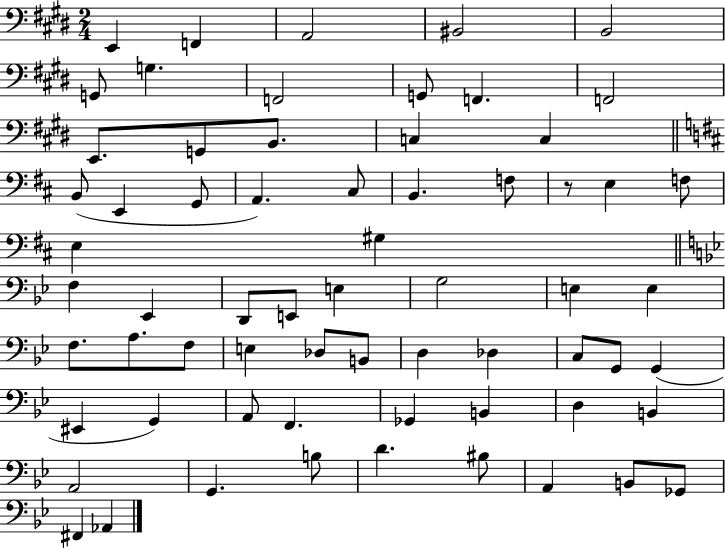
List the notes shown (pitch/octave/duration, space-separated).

E2/q F2/q A2/h B#2/h B2/h G2/e G3/q. F2/h G2/e F2/q. F2/h E2/e. G2/e B2/e. C3/q C3/q B2/e E2/q G2/e A2/q. C#3/e B2/q. F3/e R/e E3/q F3/e E3/q G#3/q F3/q Eb2/q D2/e E2/e E3/q G3/h E3/q E3/q F3/e. A3/e. F3/e E3/q Db3/e B2/e D3/q Db3/q C3/e G2/e G2/q E#2/q G2/q A2/e F2/q. Gb2/q B2/q D3/q B2/q A2/h G2/q. B3/e D4/q. B#3/e A2/q B2/e Gb2/e F#2/q Ab2/q